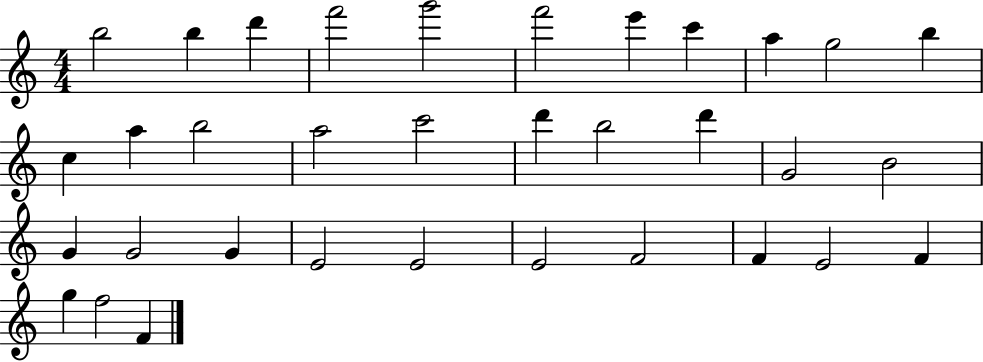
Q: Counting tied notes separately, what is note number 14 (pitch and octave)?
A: B5